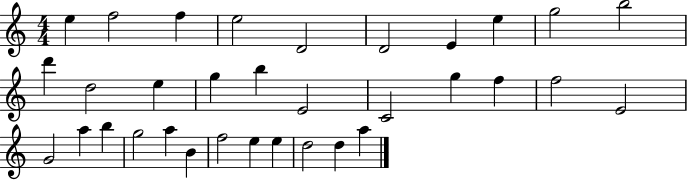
{
  \clef treble
  \numericTimeSignature
  \time 4/4
  \key c \major
  e''4 f''2 f''4 | e''2 d'2 | d'2 e'4 e''4 | g''2 b''2 | \break d'''4 d''2 e''4 | g''4 b''4 e'2 | c'2 g''4 f''4 | f''2 e'2 | \break g'2 a''4 b''4 | g''2 a''4 b'4 | f''2 e''4 e''4 | d''2 d''4 a''4 | \break \bar "|."
}